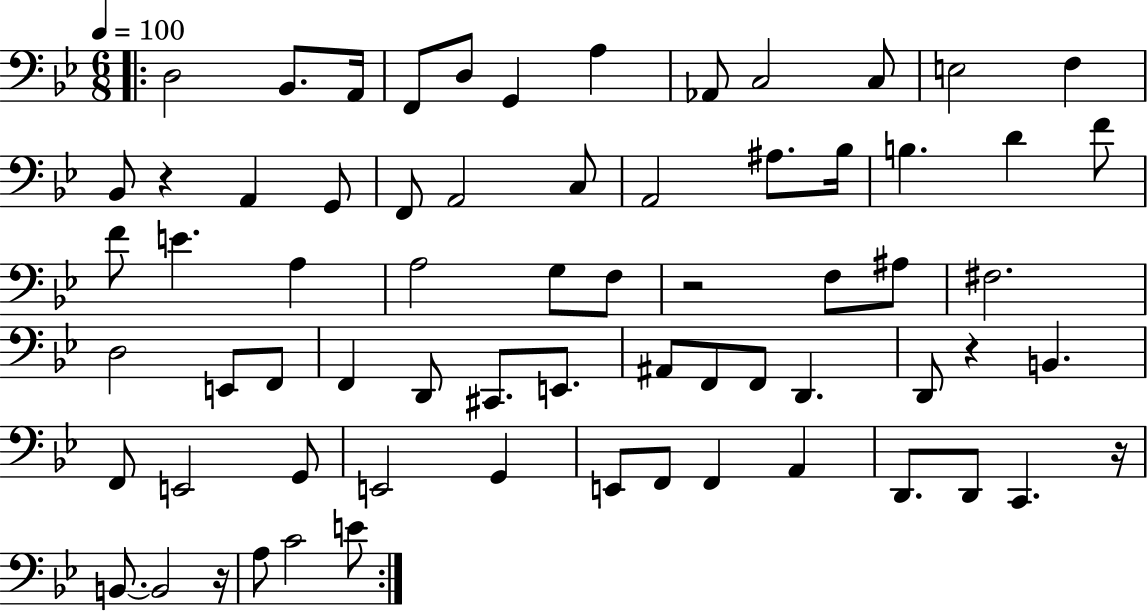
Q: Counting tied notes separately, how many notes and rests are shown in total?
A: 68